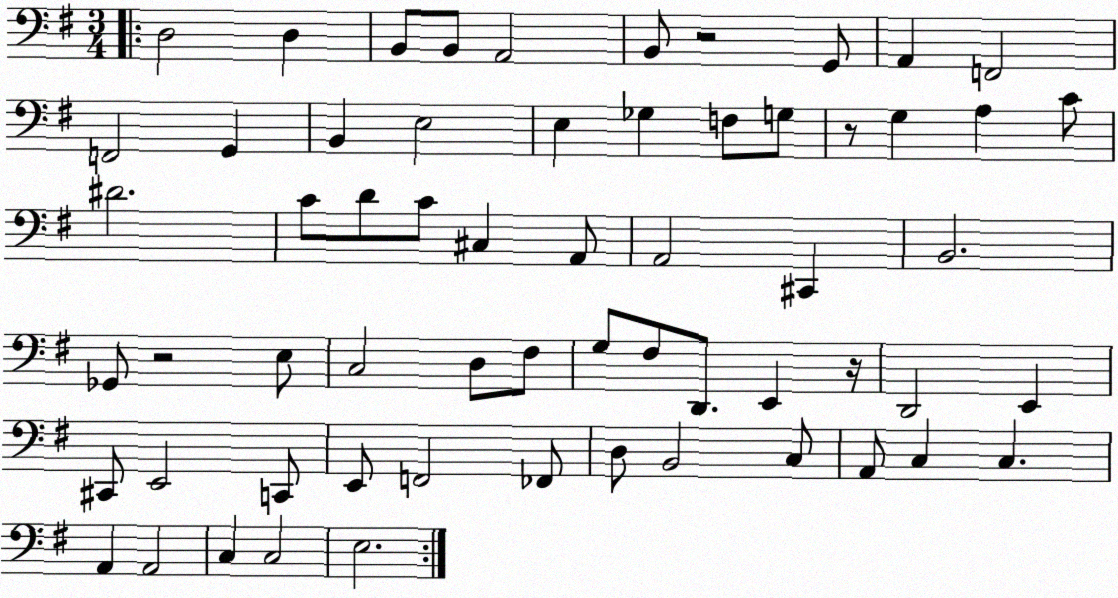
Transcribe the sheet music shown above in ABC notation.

X:1
T:
M:3/4
L:1/8
K:G clef=bass
|: D,4 D,2 | B,, B,, A,,4 | B,, z4 G,, | A,,2 =F,,4 |
=F,,4 G,,2 | B,,2 E,4 | E,2 _G,2 =F, =G, | z G,2 A,2 C |
^D6 | C D C ^C,2 A,, | A,,4 ^C,,2 | B,,6 |
_G,, z4 E, | C,4 D, F, | G, F, D,,3/2 E,,2 z/2 | D,,4 E,,2 |
^C,, E,,4 =C,, | E,, =F,,4 _F,, | D, B,,4 C, | A,, C,2 C,3 |
A,,2 A,,4 | C,2 C,4 | E,6 :|